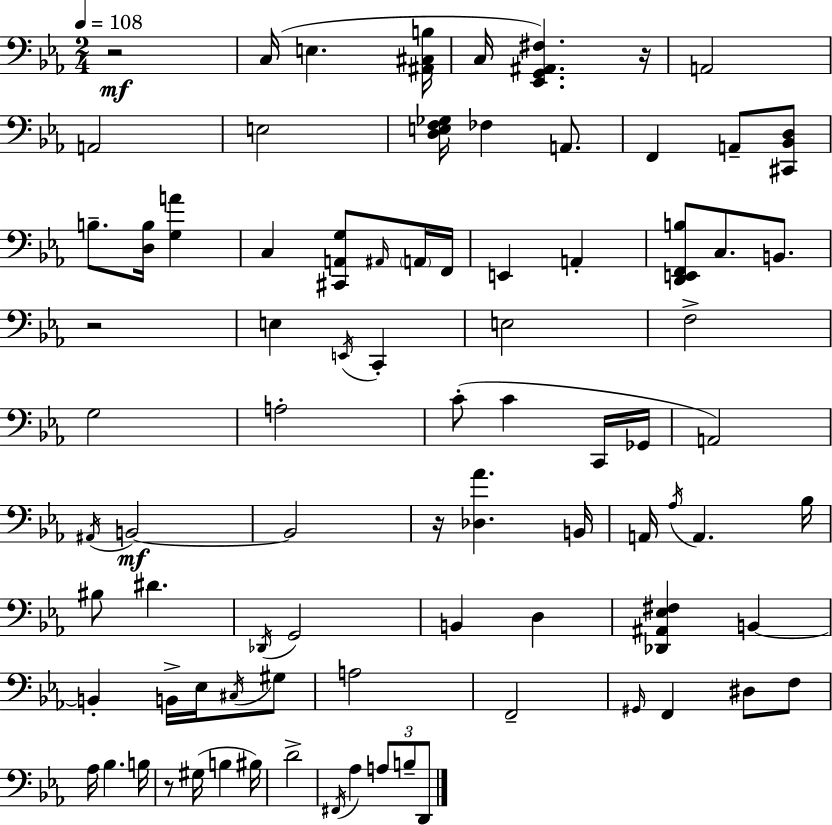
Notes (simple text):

R/h C3/s E3/q. [A#2,C#3,B3]/s C3/s [Eb2,G2,A#2,F#3]/q. R/s A2/h A2/h E3/h [D3,E3,F3,Gb3]/s Fb3/q A2/e. F2/q A2/e [C#2,Bb2,D3]/e B3/e. [D3,B3]/s [G3,A4]/q C3/q [C#2,A2,G3]/e {A#2/s} A2/s F2/s E2/q A2/q [D2,E2,F2,B3]/e C3/e. B2/e. R/h E3/q {E2/s} C2/q E3/h F3/h G3/h A3/h C4/e C4/q C2/s Gb2/s A2/h {A#2/s} B2/h B2/h R/s [Db3,Ab4]/q. B2/s A2/s {Ab3/s} A2/q. Bb3/s B#3/e D#4/q. {Db2/s} G2/h B2/q D3/q [Db2,A#2,Eb3,F#3]/q B2/q B2/q B2/s Eb3/s {C#3/s} G#3/e A3/h F2/h {G#2/s} F2/q D#3/e F3/e Ab3/s Bb3/q. B3/s R/e G#3/s B3/q B#3/s D4/h {F#2/s} Ab3/q 3(A3/e B3/e D2/e)